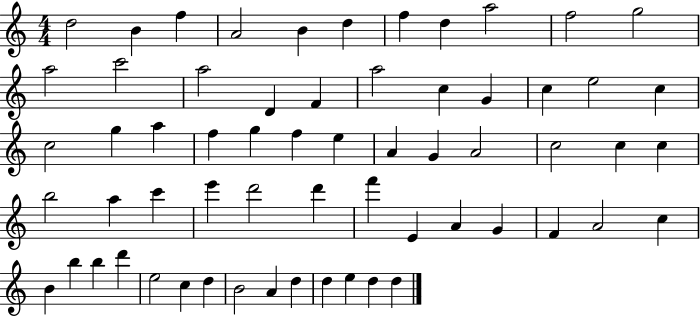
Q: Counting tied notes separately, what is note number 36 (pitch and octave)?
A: B5